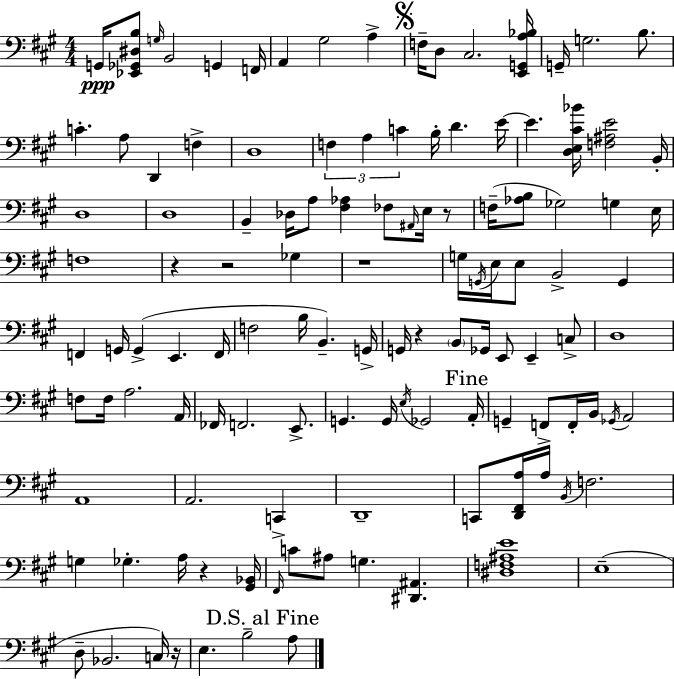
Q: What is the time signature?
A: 4/4